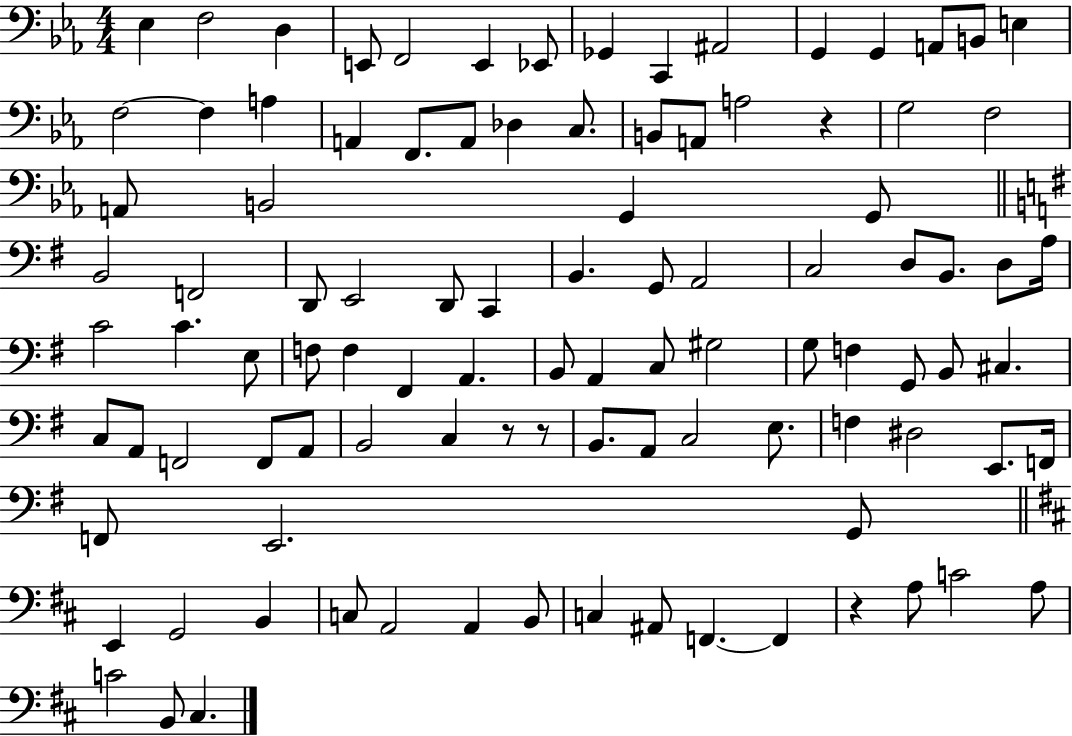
Eb3/q F3/h D3/q E2/e F2/h E2/q Eb2/e Gb2/q C2/q A#2/h G2/q G2/q A2/e B2/e E3/q F3/h F3/q A3/q A2/q F2/e. A2/e Db3/q C3/e. B2/e A2/e A3/h R/q G3/h F3/h A2/e B2/h G2/q G2/e B2/h F2/h D2/e E2/h D2/e C2/q B2/q. G2/e A2/h C3/h D3/e B2/e. D3/e A3/s C4/h C4/q. E3/e F3/e F3/q F#2/q A2/q. B2/e A2/q C3/e G#3/h G3/e F3/q G2/e B2/e C#3/q. C3/e A2/e F2/h F2/e A2/e B2/h C3/q R/e R/e B2/e. A2/e C3/h E3/e. F3/q D#3/h E2/e. F2/s F2/e E2/h. G2/e E2/q G2/h B2/q C3/e A2/h A2/q B2/e C3/q A#2/e F2/q. F2/q R/q A3/e C4/h A3/e C4/h B2/e C#3/q.